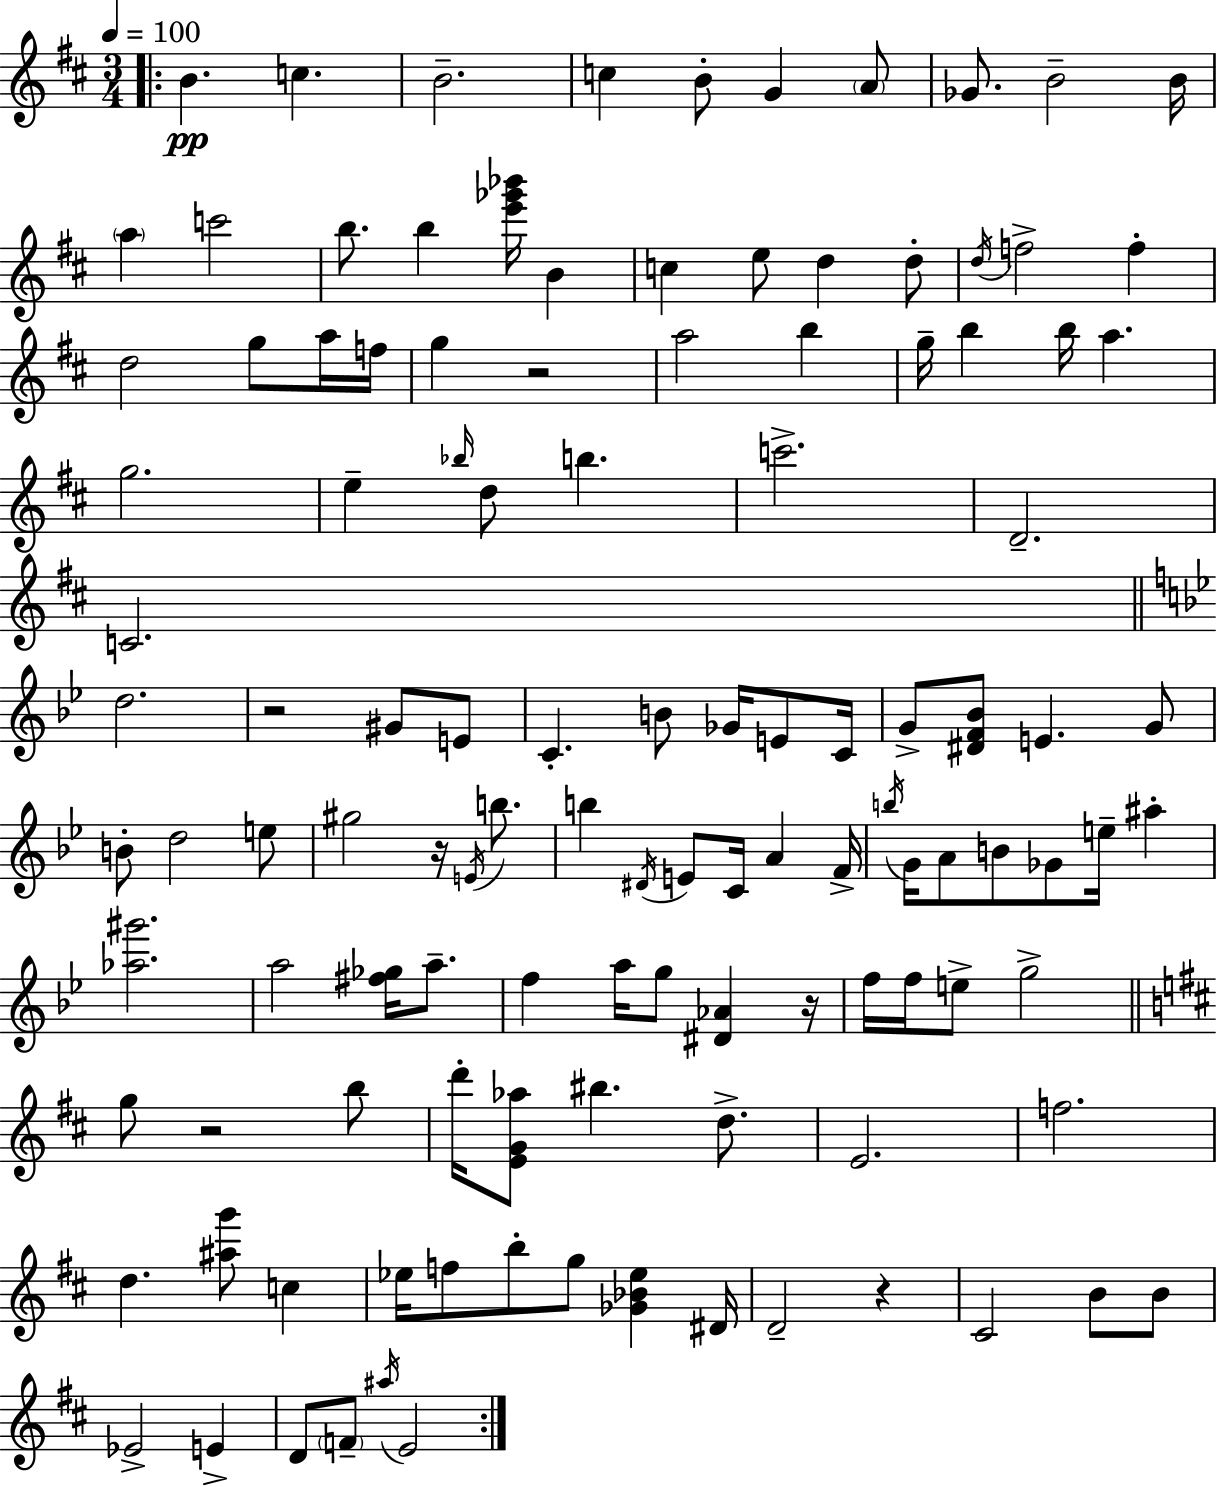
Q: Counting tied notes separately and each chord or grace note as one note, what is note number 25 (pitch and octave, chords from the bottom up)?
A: G5